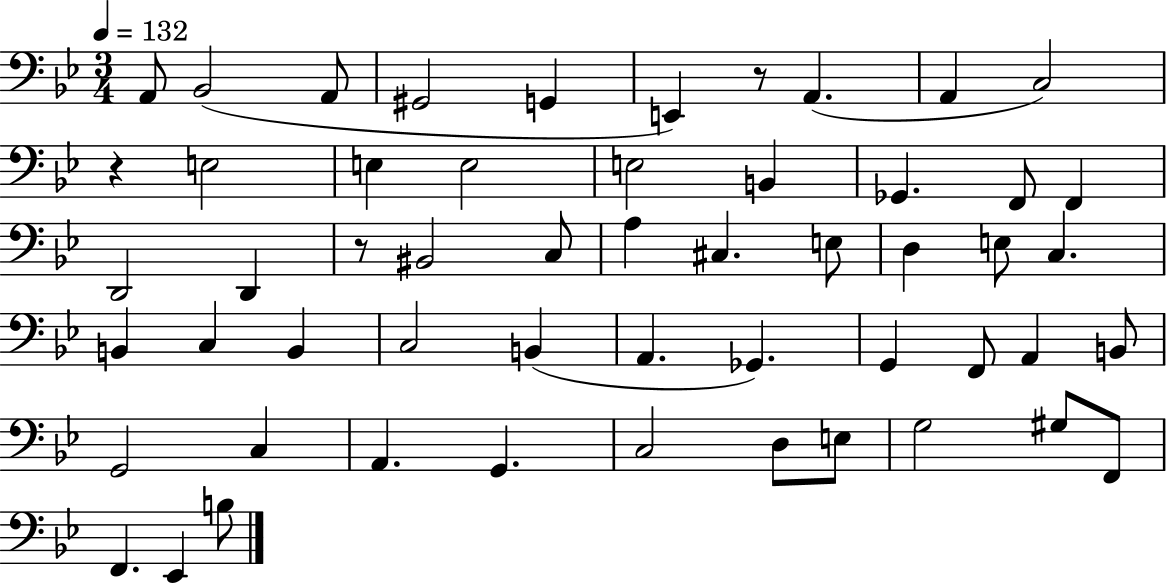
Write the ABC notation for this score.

X:1
T:
M:3/4
L:1/8
Q:1/4=132
K:Bb clef=bass
A,, (B,,4 A,, | ^G,,4 =G,,2 | =E,,2) z (A,,3 | A,,2 C,4) |
z2 =E,4 | =E,2 =E,4 | =E,4 =B,,2 | _G,,3 F,, F,,2 |
D,,4 D,,2 | z ^B,,4 C, | A,2 ^C,3 =E, | D,2 =E, C,3 |
=B,,2 C,2 =B,,2 | C,4 (=B,,2 | A,,3 _G,,3) | G,,2 F,, A,,2 =B,, |
G,,4 C,2 | A,,3 G,,3 | C,4 D, =E, | G,4 ^G, F,, |
F,,3 E,,2 =B, |]